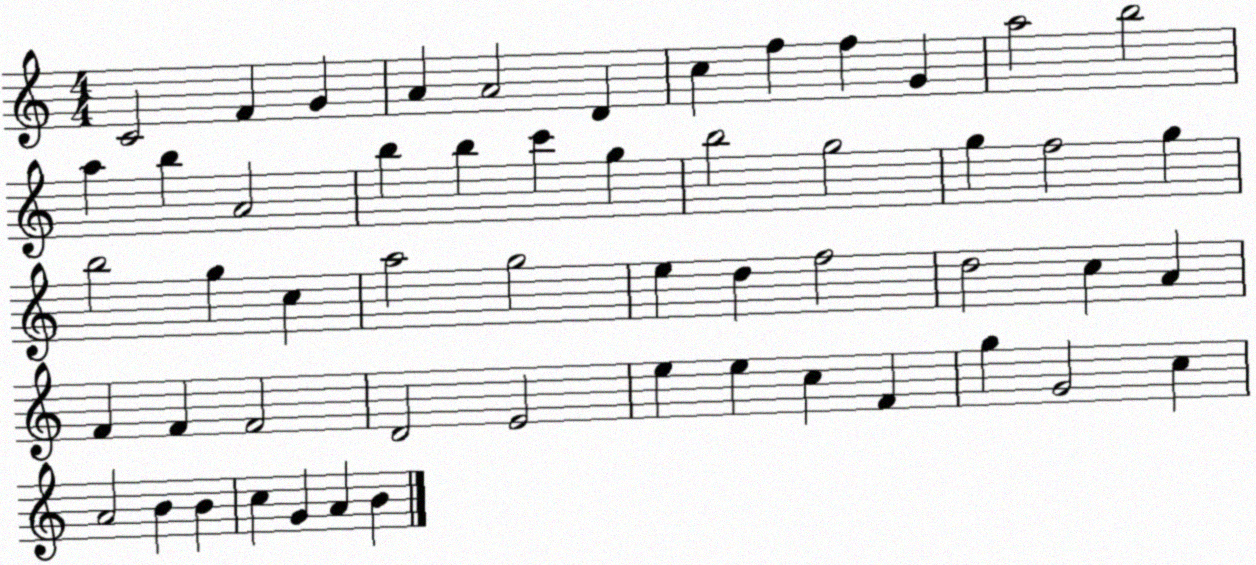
X:1
T:
M:4/4
L:1/8
K:C
C4 F2 G2 | A2 A4 D2 | c2 f2 f2 G2 | a4 b4 |
a2 b2 A4 | b2 b2 c'2 g2 | b4 g4 | g2 f4 g2 |
b4 g2 c2 | a4 g4 | e2 d2 f4 | d4 c2 A2 |
F2 F2 F4 | D4 E4 | e2 e2 c2 F2 | g2 G4 c2 |
A4 B2 B2 | c2 G2 A2 B2 |]